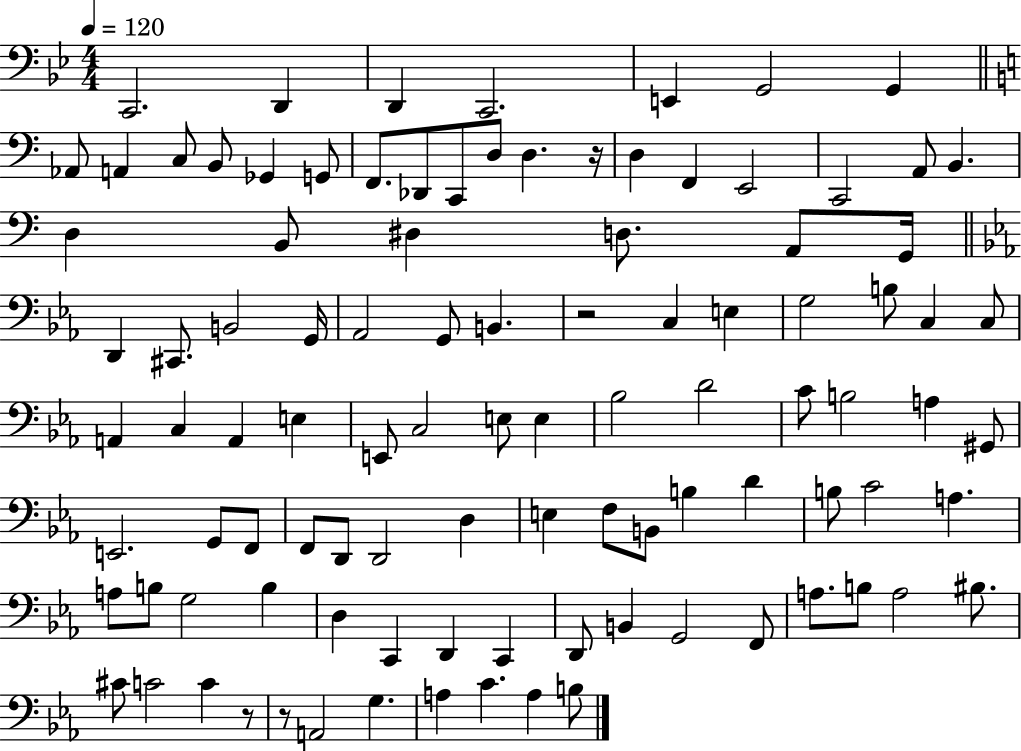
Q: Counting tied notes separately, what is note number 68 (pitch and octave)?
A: B3